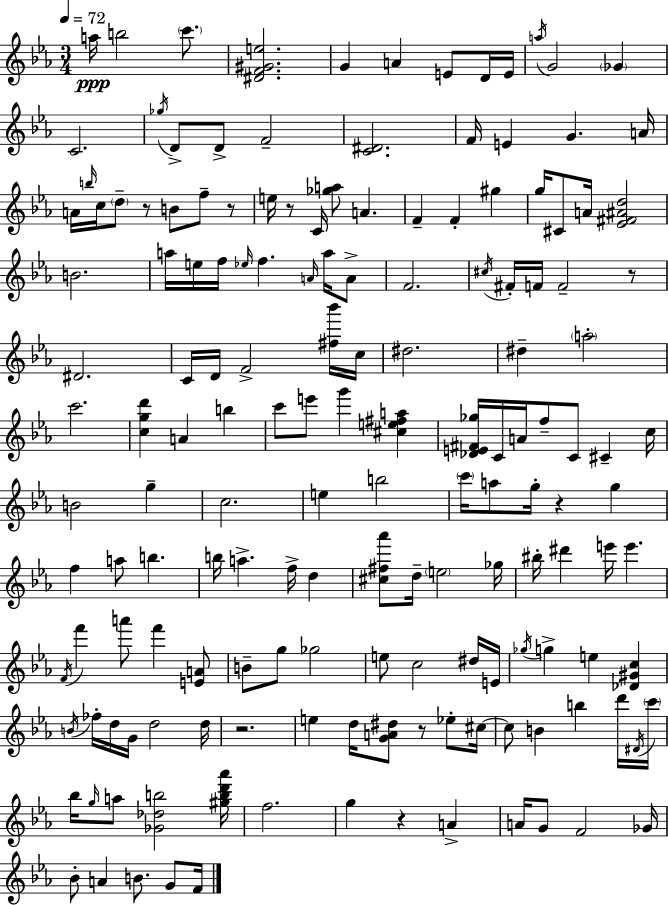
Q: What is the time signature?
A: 3/4